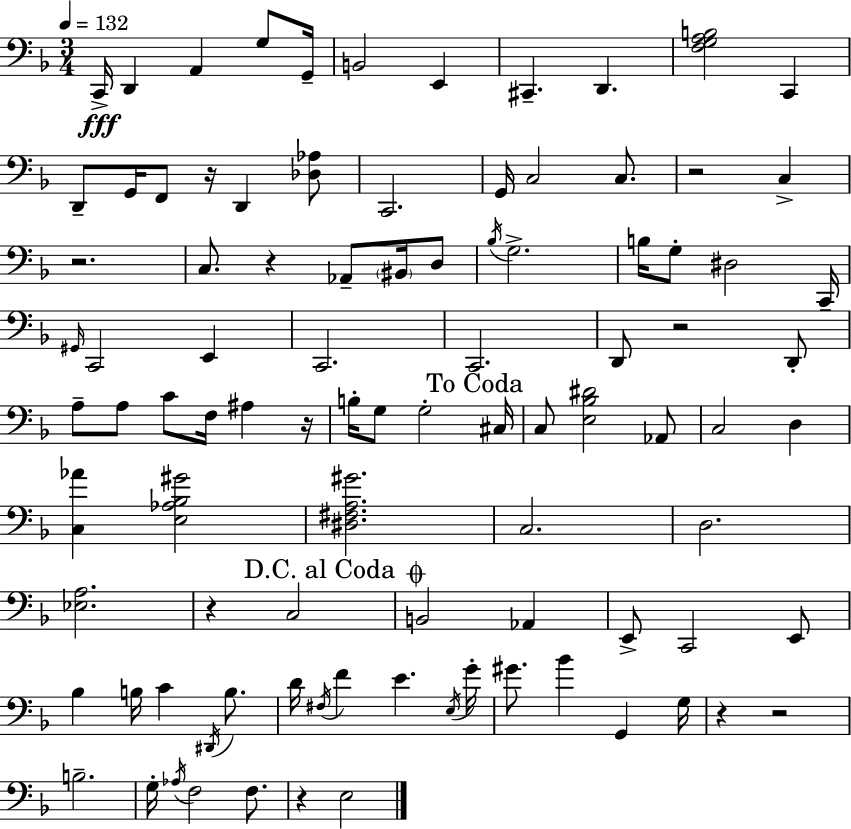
{
  \clef bass
  \numericTimeSignature
  \time 3/4
  \key d \minor
  \tempo 4 = 132
  c,16->\fff d,4 a,4 g8 g,16-- | b,2 e,4 | cis,4.-- d,4. | <f g a b>2 c,4 | \break d,8-- g,16 f,8 r16 d,4 <des aes>8 | c,2. | g,16 c2 c8. | r2 c4-> | \break r2. | c8. r4 aes,8-- \parenthesize bis,16 d8 | \acciaccatura { bes16 } g2.-> | b16 g8-. dis2 c,16-- | \break \grace { gis,16 } c,2 e,4 | c,2. | c,2. | d,8 r2 d,8-. | \break a8-- a8 c'8 f16 ais4 r16 | b16-. g8 g2-. cis16 | \once \override Score.RehearsalMark.break-visibility = #begin-of-line-invisible \once \override Score.RehearsalMark.self-alignment-X = #RIGHT \mark "To Coda" c8 <e bes dis'>2 aes,8 | c2 d4 | \break <c aes'>4 <e aes bes gis'>2 | <dis fis a gis'>2. | c2. | d2. | \break <ees a>2. | r4 c2 | \once \override Score.RehearsalMark.break-visibility = #begin-of-line-invisible \once \override Score.RehearsalMark.self-alignment-X = #RIGHT \mark "D.C. al Coda" <>^\markup { \musicglyph "scripts.coda" } b,2 aes,4 | e,8-> c,2 e,8 | \break bes4 b16 c'4 \acciaccatura { dis,16 } b8. | d'16 \acciaccatura { fis16 } f'4 e'4. \acciaccatura { e16 } g'16-. | gis'8. bes'4 g,4 g16 | r4 r2 | \break b2.-- | g16-. \acciaccatura { aes16 } f2 f8. | r4 e2 | \bar "|."
}